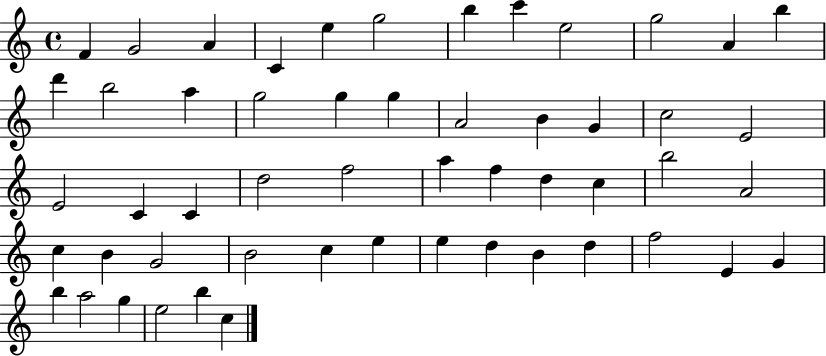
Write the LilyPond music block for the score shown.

{
  \clef treble
  \time 4/4
  \defaultTimeSignature
  \key c \major
  f'4 g'2 a'4 | c'4 e''4 g''2 | b''4 c'''4 e''2 | g''2 a'4 b''4 | \break d'''4 b''2 a''4 | g''2 g''4 g''4 | a'2 b'4 g'4 | c''2 e'2 | \break e'2 c'4 c'4 | d''2 f''2 | a''4 f''4 d''4 c''4 | b''2 a'2 | \break c''4 b'4 g'2 | b'2 c''4 e''4 | e''4 d''4 b'4 d''4 | f''2 e'4 g'4 | \break b''4 a''2 g''4 | e''2 b''4 c''4 | \bar "|."
}